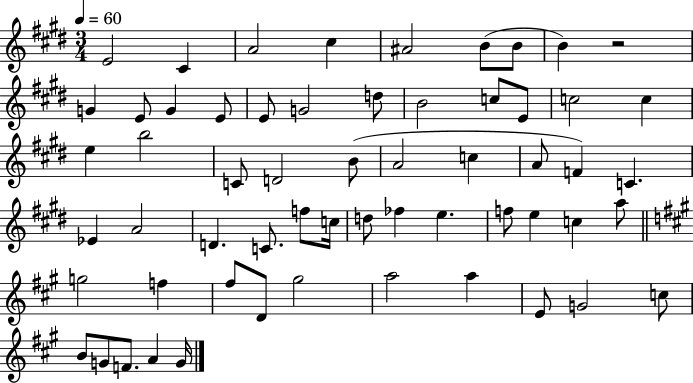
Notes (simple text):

E4/h C#4/q A4/h C#5/q A#4/h B4/e B4/e B4/q R/h G4/q E4/e G4/q E4/e E4/e G4/h D5/e B4/h C5/e E4/e C5/h C5/q E5/q B5/h C4/e D4/h B4/e A4/h C5/q A4/e F4/q C4/q. Eb4/q A4/h D4/q. C4/e. F5/e C5/s D5/e Fb5/q E5/q. F5/e E5/q C5/q A5/e G5/h F5/q F#5/e D4/e G#5/h A5/h A5/q E4/e G4/h C5/e B4/e G4/e F4/e. A4/q G4/s